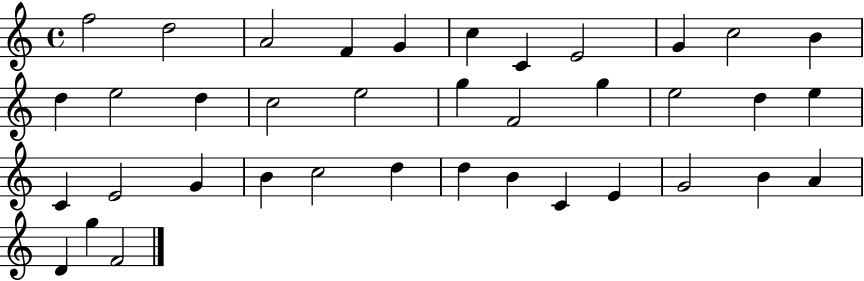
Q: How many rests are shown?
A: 0